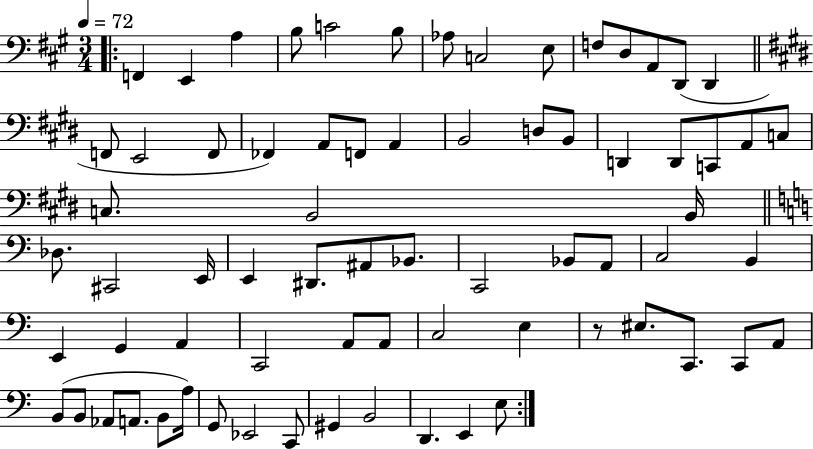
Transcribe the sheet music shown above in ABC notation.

X:1
T:
M:3/4
L:1/8
Q:1/4=72
K:A clef=bass
|: =F,,2 E,,2 A,2 | B, =C4 B, | _A, =C,4 E, | =F, D, A,, (D,, D,,2 ||
K:E clef=bass
=F,, E,,4 =F,, | _F,,2) A,, =F,, A,,2 | B,,4 =D, B,, | =D,,2 =D,, =C,, A,, =C, |
=C,3/2 B,,4 B,,/2 ||
K:C clef=bass
_D,3/2 ^C,,4 E,,/2 | E,,2 ^D,,3/2 ^A,, _B,,3/2 | C,,4 _B,, A,, | C,4 B,,2 |
E,,2 G,,2 A,,2 | C,,4 A,, A,, | C,4 E,2 | z ^E,3/2 C,,3/2 C,, A,, |
(B,, B,, _A,, =A,,3/2 B,, =A,/2) | G,, _E,,4 C,, | ^G,,2 B,,4 | D,,3 E,,2 E, :|